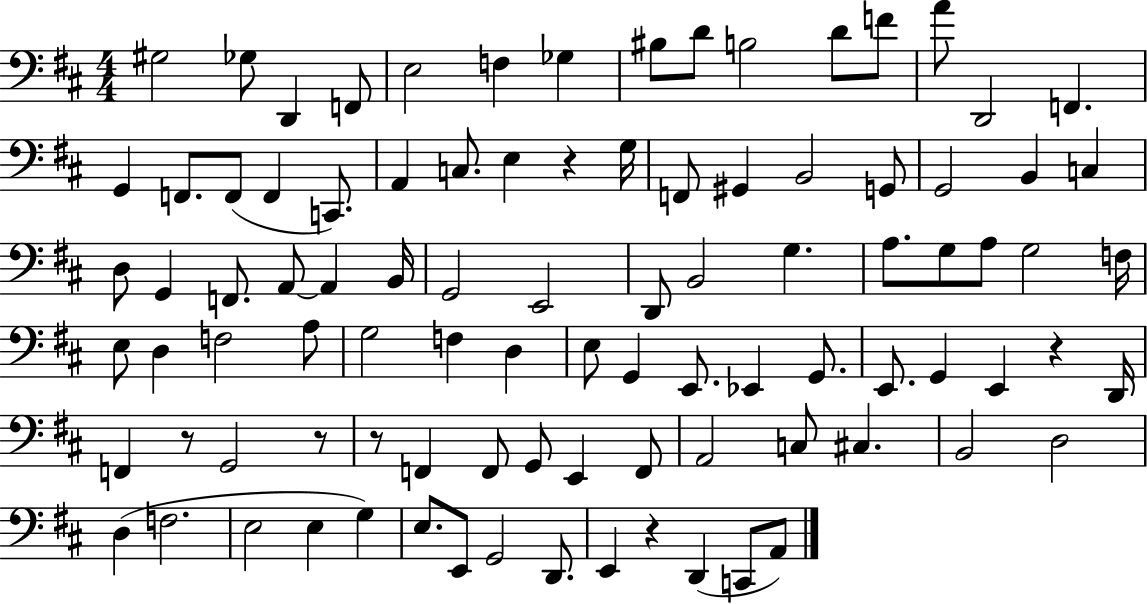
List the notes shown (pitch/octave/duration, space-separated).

G#3/h Gb3/e D2/q F2/e E3/h F3/q Gb3/q B#3/e D4/e B3/h D4/e F4/e A4/e D2/h F2/q. G2/q F2/e. F2/e F2/q C2/e. A2/q C3/e. E3/q R/q G3/s F2/e G#2/q B2/h G2/e G2/h B2/q C3/q D3/e G2/q F2/e. A2/e A2/q B2/s G2/h E2/h D2/e B2/h G3/q. A3/e. G3/e A3/e G3/h F3/s E3/e D3/q F3/h A3/e G3/h F3/q D3/q E3/e G2/q E2/e. Eb2/q G2/e. E2/e. G2/q E2/q R/q D2/s F2/q R/e G2/h R/e R/e F2/q F2/e G2/e E2/q F2/e A2/h C3/e C#3/q. B2/h D3/h D3/q F3/h. E3/h E3/q G3/q E3/e. E2/e G2/h D2/e. E2/q R/q D2/q C2/e A2/e